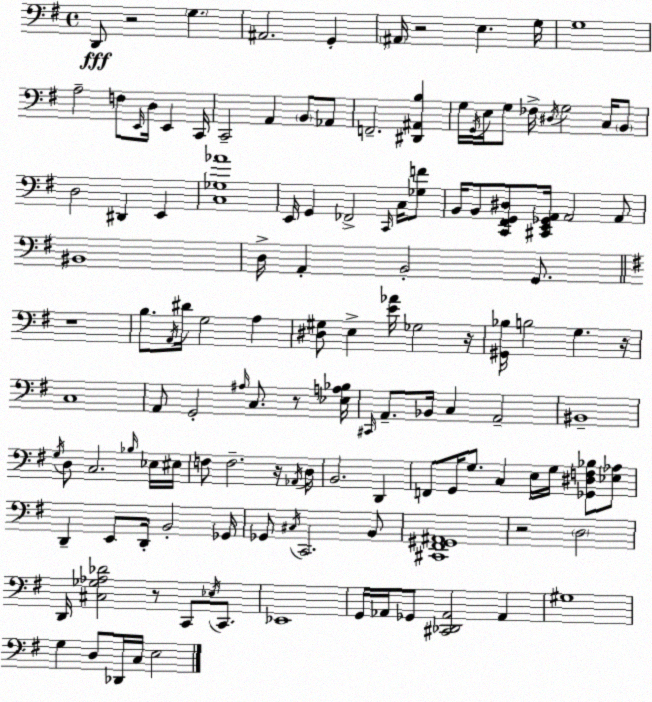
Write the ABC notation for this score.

X:1
T:
M:C
L:1/8
K:G clef=bass
!fff!D,, z4 G,3 | ^A,,6 .G,,2 | ^A,,/2 z4 E,3 G,/2 | G,8 |
!tenuto!A,4 =F, {E,,/2} D,/2 E,,2 C,,/2 | !tenuto!C,,4 A,,2 B,, _A,, | !tenuto!=F,,6 [^D,,^A,,B,]2 | G,/2 {/G,,/2} E,/2 G, !accent!_F,/2 {/^D,/2} G,4 C,/2 B,, |
D,4 ^D,,2 E,,2 | [C,_G,_A]8 | E,,/2 G,,2 !accent!_F,,4 {C,,/2} C,/2 [_G,=F] | B,,/2 B,, [C,,F,,G,,^D,] [^C,,E,,_G,,A,,]/2 A,,4 A,, |
^B,,8 | !accent!D,/2 .A,,2 .B,,4 G,,3/2 ||
K:Em clef=bass
z8 | B,3/2 {/A,,/2} ^D/2 G,4 A,2 | [^D,^G,] !accent!E,2 [E_A]/2 _G,4 z/2 | [^G,,_B,]/2 =B,4 =G,3 z/2 |
C,8 | A,, .G,,4 {^A,/2} C,3/2 z [_E,=A,_B,]/2 | {^C,,/2} !tenuto!A,,3/2 _B,,/2 =C,2 !tenuto!A,,4 | !tenuto!^B,,8 |
{/G,/2} D, C,6 {_B,/2} _E,/2 ^E,/2 | =F, !tenuto!=F,6 z/2 {/_A,,/2} D,/2 | B,,6 D,,2 | =F,, G,,/2 G,3/2 C,2 E,/2 G,/2 [_G,,^D,=F,_B,] [_E,_A,] |
!tenuto!D,,2 E,, .D,,/2 .B,,4 _G,,/2 | _G,, {/^C,/2} =C,,6 B,, | [^C,,F,,^G,,^A,,]8 | z4 D,4 |
D,,/2 [^C,_G,_A,_D]4 z =C,, {/_E,/2} =C,,3/2 | _E,,8 | G,,/2 _A,,/2 _G,, [^C,,_D,,_A,,]4 _A,,2 | ^G,8 |
G,2 D, _D,,/2 C,/2 E,4 |]